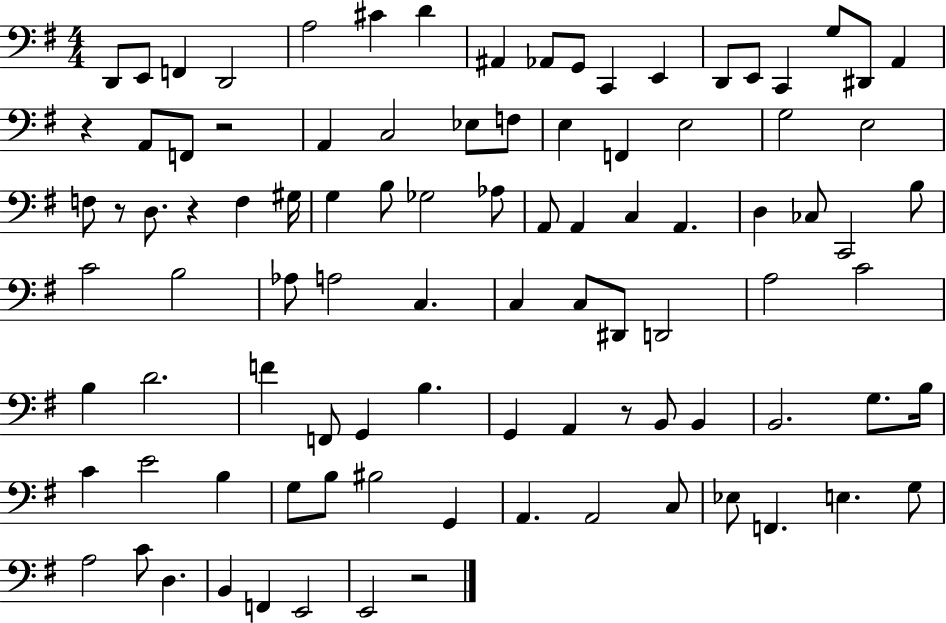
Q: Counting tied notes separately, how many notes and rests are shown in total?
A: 96